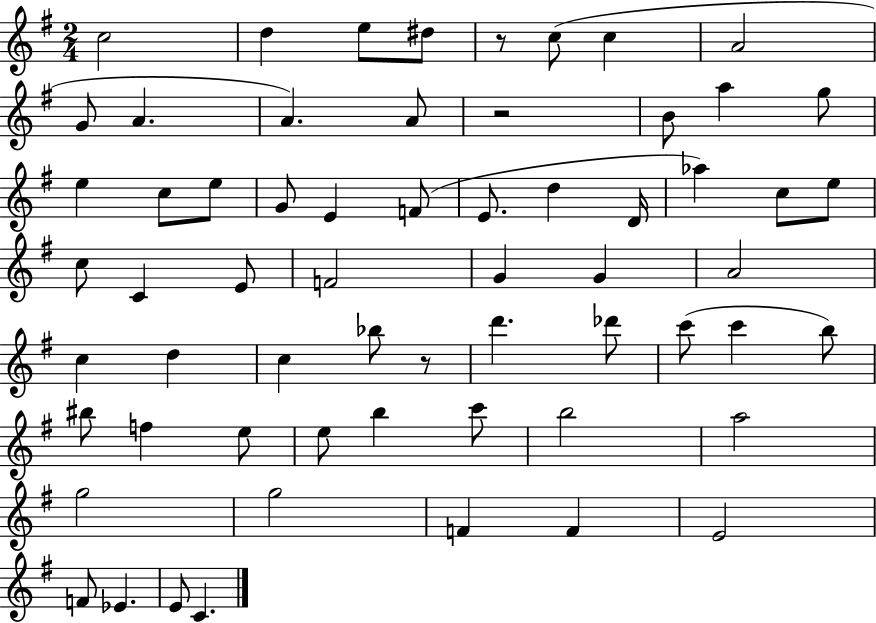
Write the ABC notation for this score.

X:1
T:
M:2/4
L:1/8
K:G
c4 | d2 e ^d | z (c c2 | A4 |
G A3 | A3) A | z4 | B a2 g |
e2 c e | G E2 (=F | E3/2 d2 D/2 | _a2) c e |
c C2 E | =F4 | G2 G2 | A4 |
c2 d2 | c2 _b z | d'3 _d' | (c' c'2 b) |
^b =f2 e | e b2 c' | b4 | a4 |
g4 | g4 | =F2 =F2 | E4 |
=F _E3 | E C3 |]